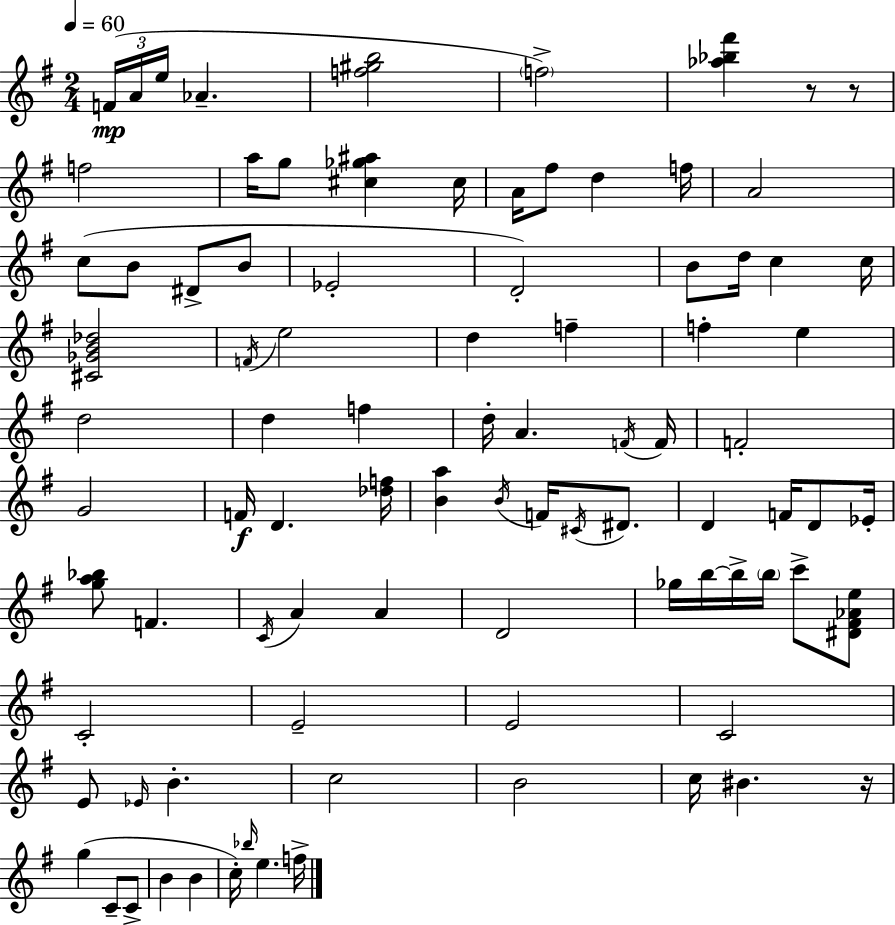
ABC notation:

X:1
T:
M:2/4
L:1/8
Q:1/4=60
K:Em
(3(!mp!=F/2 A/2 e/2 !tenuto!_A3 | [=f^gb]4 | !accent!=f4) | [_a_bf']2 z z |
=f4 | a/2 g [^c_g^a]2 ^c/2 | A/2 f d2 =f/2 | A4 |
(c B !accent!^D B | ._E4 | .D4) | B d/2 c2 c/2 |
[^C_GB_d]4 | {/=F/2} e4 | d2 !tenuto!=f2 | .=f2 e2 |
d4 | d2 =f2 | .d/2 A3 {/=F/2} =F/2 | .=F4 |
G4 | !f!=F/2 D3 [_d=f]/2 | [Ba]2 {/B/2} =F/2 {/^C/2} ^D3/2 | D2 =F/2 D ._E/2 |
[ga_b] =F3 | {/C/2} A2 A2 | D4 | _g/2 b/2- !accent!b/2 b/2 !accent!c' [^DF_Ae] |
.C4 | !tenuto!E4 | E4 | C4 |
E {_E/2} .B3 | c4 | B4 | c/2 ^B3 z/2 |
(g2 !tenuto!C !accent!C | B2 B2 | .c/2) {_b/2} e3 !accent!=f/2 |]